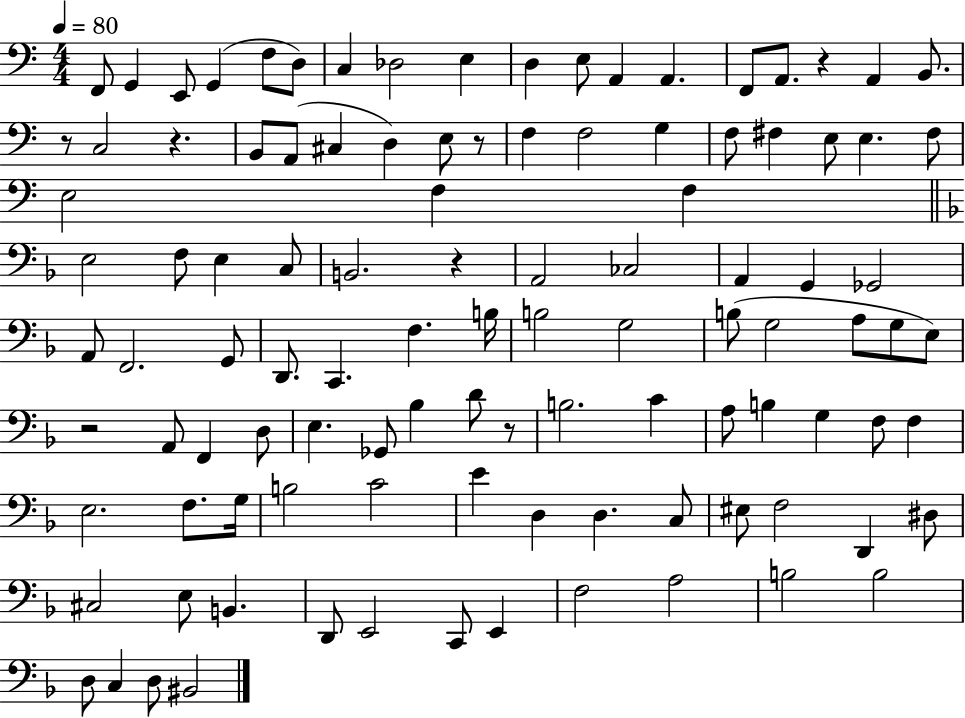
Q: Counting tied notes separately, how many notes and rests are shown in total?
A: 107